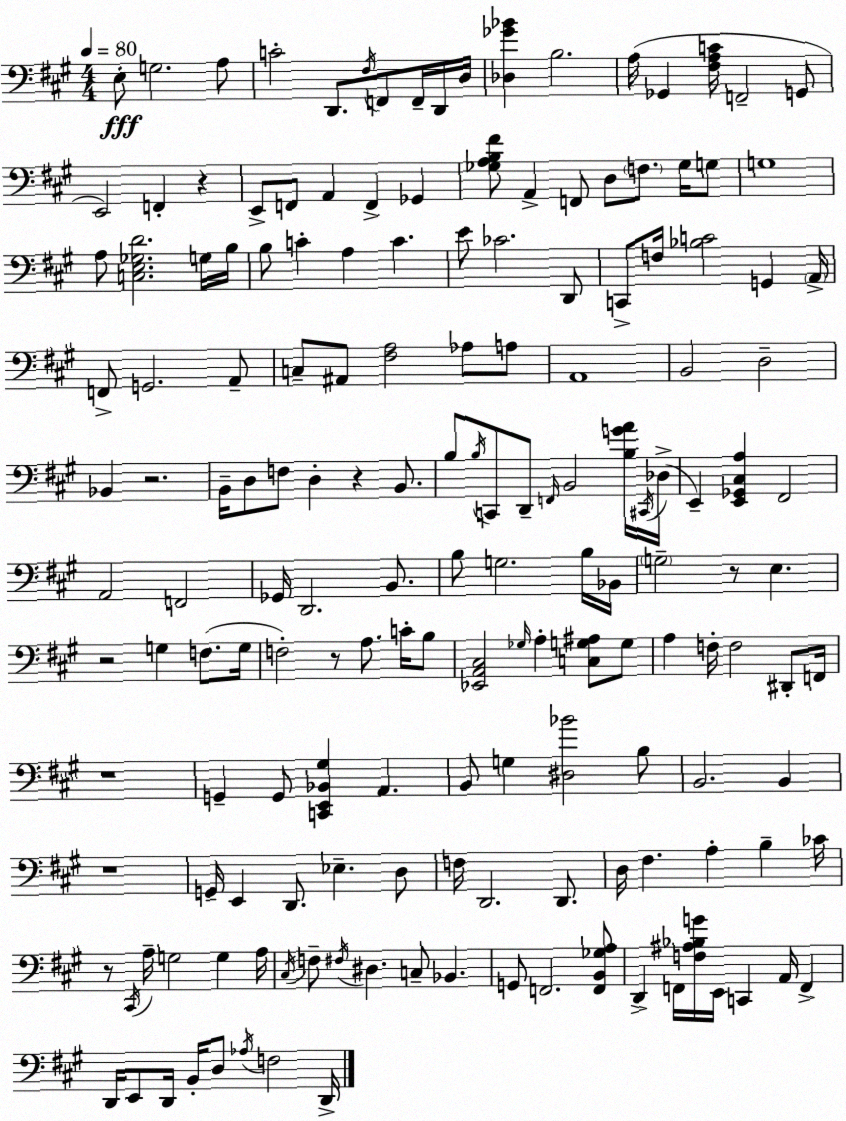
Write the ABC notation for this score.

X:1
T:
M:4/4
L:1/8
Q:1/4=80
K:A clef=bass
!fff!.E, =G,6 A, | .=C4 D,,3/2 {/F,/2} =F,, !tenuto!=F,,/2 D,,/2 D,/2 | [_D,_G_B]2 =B,6 | (A,/2 _G,,2 [F,A,=C]/2 !tenuto!=F,,4 =G,, |
E,,4) .=F,,2 z2 | !accent!E,, =F,, A,,2 !accent!=F,,2 _G,,2 | [_G,A,B,F] !accent!A,,2 =F,, D, =F,3/2 _G,/2 =G, | =G,8 |
A, [=C,E,_G,D]6 =G,/2 B,/2 | B, .=C2 A,2 =C3 | E _C6 D,, | !accent!=C,, =F,/2 [_B,=C]4 =G,,2 !accent!A,,/2 |
!accent!=F,, =G,,6 !tenuto!A,, | !tenuto!=C, ^A,, [F,=A,]4 _A, =A, | A,,8 | B,,4 !tenuto!D,4 |
_B,,2 z6 | !tenuto!B,,/2 D, =F, .D,2 z2 B,,3/2 | B, {/B,/2} =C,, !tenuto!D,, {=F,,/2} B,,4 [B,=GA]/2 {/^C,,/2} (!accent!_D,/2 | !tenuto!E,,2) [E,,_G,,C,A,]2 F,,4 |
A,,4 =F,,4 | _G,,/2 D,,6 B,,3/2 | B, =G,6 B,/2 _B,,/2 | !tenuto!=G,4 z E,3 |
z4 =G,2 (=F,3/2 =G,/2 | .=F,4) z A,3/2 .=C/2 B, | [_E,,A,,C,]4 {_G,/2} .A,2 [=C,=G,^A,] =G, | A,2 .=F,/2 =F,4 .^D,, =F,,/2 |
z8 | !tenuto!=G,,2 =G,, [=C,,E,,_B,,^G,]2 A,,3 | B,, =G,2 [^D,_B]4 =B, | B,,6 B,,2 |
z8 | !tenuto!=G,,/2 E,,2 D,,3/2 !tenuto!_E,3 D, | =F,/2 D,,6 D,,3/2 | D,/2 F,3 .A,2 !tenuto!B,2 _C/2 |
z {/C,,/2} !tenuto!A,/2 =G,4 =G,2 A,/2 | {/C,/2} !tenuto!=F, {/^F,/2} ^D,3 !tenuto!=C, _B,,3 | =G,, =F,,6 [=F,,B,,_G,A,] | !accent!D,,2 =F,,/2 [=F,^A,_B,=G]/2 E,,/2 =C,,2 =A,,/2 !accent!=F,,2 |
D,,/2 E,, D,,/2 .B,,/2 D, {/_A,/2} =F,4 !accent!D,,/2 |]